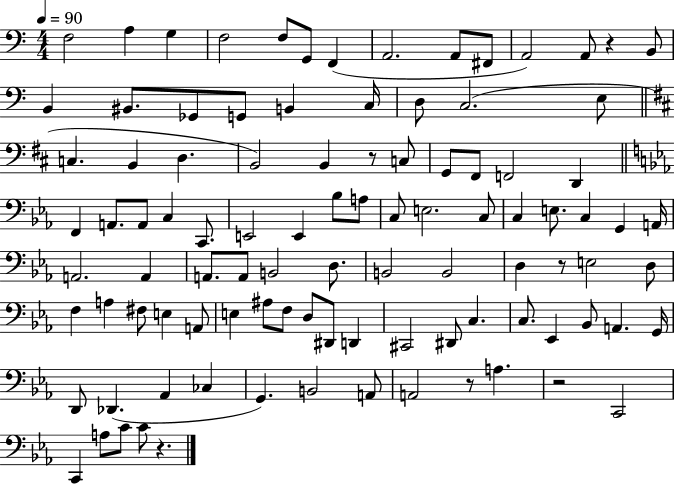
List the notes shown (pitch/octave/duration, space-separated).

F3/h A3/q G3/q F3/h F3/e G2/e F2/q A2/h. A2/e F#2/e A2/h A2/e R/q B2/e B2/q B#2/e. Gb2/e G2/e B2/q C3/s D3/e C3/h. E3/e C3/q. B2/q D3/q. B2/h B2/q R/e C3/e G2/e F#2/e F2/h D2/q F2/q A2/e. A2/e C3/q C2/e. E2/h E2/q Bb3/e A3/e C3/e E3/h. C3/e C3/q E3/e. C3/q G2/q A2/s A2/h. A2/q A2/e. A2/e B2/h D3/e. B2/h B2/h D3/q R/e E3/h D3/e F3/q A3/q F#3/e E3/q A2/e E3/q A#3/e F3/e D3/e D#2/e D2/q C#2/h D#2/e C3/q. C3/e. Eb2/q Bb2/e A2/q. G2/s D2/e Db2/q. Ab2/q Cb3/q G2/q. B2/h A2/e A2/h R/e A3/q. R/h C2/h C2/q A3/e C4/e C4/e R/q.